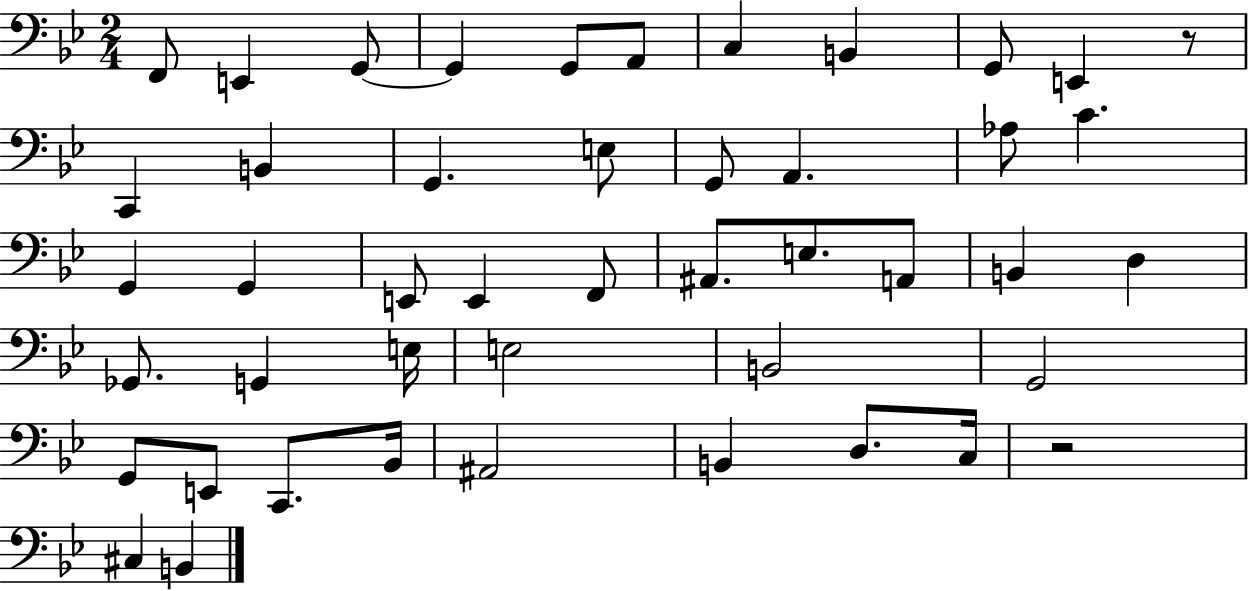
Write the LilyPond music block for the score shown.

{
  \clef bass
  \numericTimeSignature
  \time 2/4
  \key bes \major
  f,8 e,4 g,8~ | g,4 g,8 a,8 | c4 b,4 | g,8 e,4 r8 | \break c,4 b,4 | g,4. e8 | g,8 a,4. | aes8 c'4. | \break g,4 g,4 | e,8 e,4 f,8 | ais,8. e8. a,8 | b,4 d4 | \break ges,8. g,4 e16 | e2 | b,2 | g,2 | \break g,8 e,8 c,8. bes,16 | ais,2 | b,4 d8. c16 | r2 | \break cis4 b,4 | \bar "|."
}